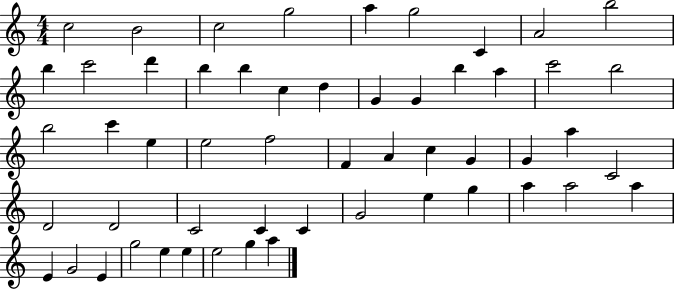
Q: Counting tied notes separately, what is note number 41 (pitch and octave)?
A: E5